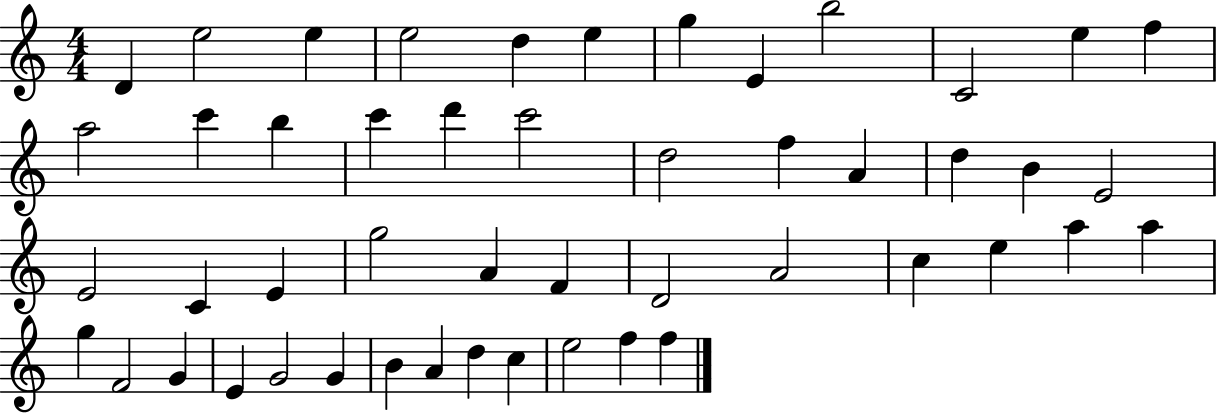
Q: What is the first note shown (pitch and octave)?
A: D4